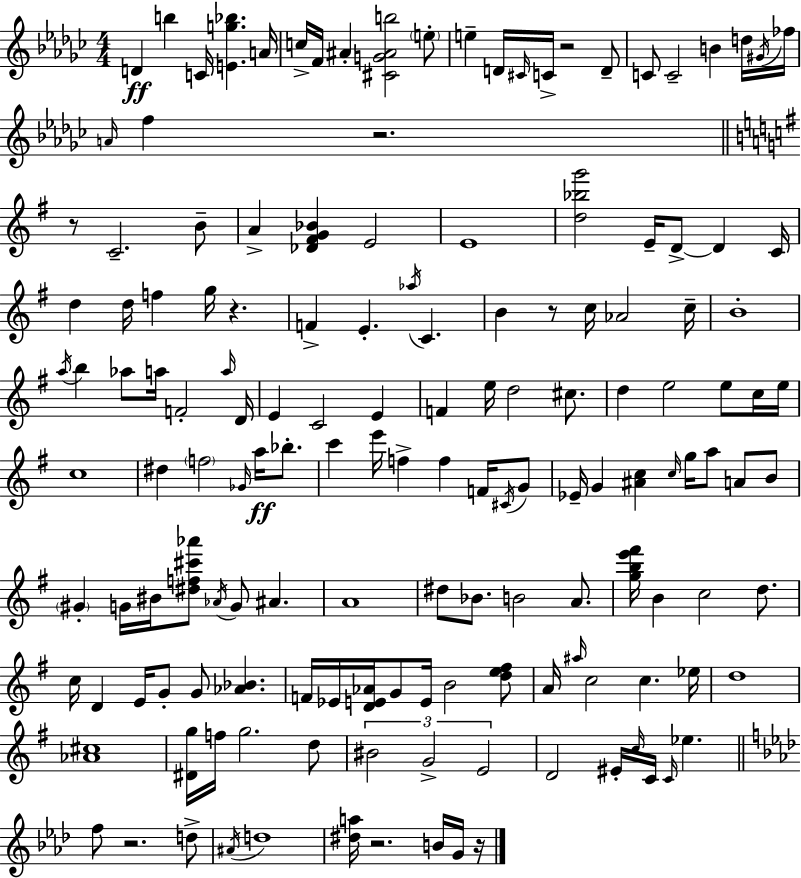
{
  \clef treble
  \numericTimeSignature
  \time 4/4
  \key ees \minor
  d'4\ff b''4 c'16 <e' g'' bes''>4. a'16 | c''16-> f'16 ais'4-. <cis' g' ais' b''>2 \parenthesize e''8-. | e''4-- d'16 \grace { cis'16 } c'16-> r2 d'8-- | c'8 c'2-- b'4 d''16 \acciaccatura { gis'16 } fes''16 | \break \grace { a'16 } f''4 r2. | \bar "||" \break \key g \major r8 c'2.-- b'8-- | a'4-> <des' fis' g' bes'>4 e'2 | e'1 | <d'' bes'' g'''>2 e'16-- d'8->~ d'4 c'16 | \break d''4 d''16 f''4 g''16 r4. | f'4-> e'4.-. \acciaccatura { aes''16 } c'4. | b'4 r8 c''16 aes'2 c''16-- | b'1-. | \break \acciaccatura { a''16 } b''4 aes''8 a''16 f'2-. \grace { a''16 } d'16 | e'4 c'2 e'4 | f'4 e''16 d''2 cis''8. | d''4 e''2 e''8 c''16 e''16 | \break c''1 | dis''4 \parenthesize f''2 \grace { ges'16 } a''16\ff bes''8.-. | c'''4 e'''16 f''4-> f''4 f'16 \acciaccatura { cis'16 } g'8 | ees'16-- g'4 <ais' c''>4 \grace { c''16 } g''16 a''8 a'8 b'8 | \break \parenthesize gis'4-. g'16 bis'16 <dis'' f'' cis''' aes'''>8 \acciaccatura { aes'16 } g'8 ais'4. | a'1 | dis''8 bes'8. b'2 a'8. | <g'' b'' e''' fis'''>16 b'4 c''2 d''8. | \break c''16 d'4 e'16 g'8-. g'8 <aes' bes'>4. | f'16 ees'16 <d' e' aes'>16 g'8 e'16 b'2 <d'' e'' fis''>8 | a'16 \grace { ais''16 } c''2 c''4. ees''16 | d''1 | \break <aes' cis''>1 | <dis' g''>16 f''16 g''2. d''8 | \tuplet 3/2 { bis'2 g'2-> e'2 } | d'2 eis'16-. \grace { c''16 } c'16 \grace { c'16 } ees''4. | \break \bar "||" \break \key aes \major f''8 r2. d''8-> | \acciaccatura { ais'16 } d''1 | <dis'' a''>16 r2. b'16 g'16 r16 | \bar "|."
}